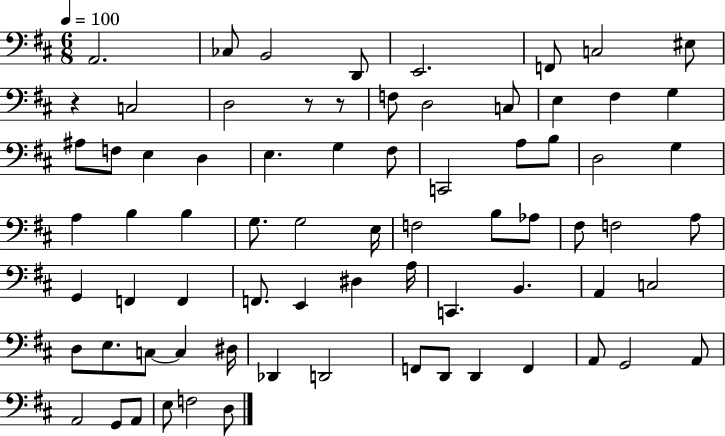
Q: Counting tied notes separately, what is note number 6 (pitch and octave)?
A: F2